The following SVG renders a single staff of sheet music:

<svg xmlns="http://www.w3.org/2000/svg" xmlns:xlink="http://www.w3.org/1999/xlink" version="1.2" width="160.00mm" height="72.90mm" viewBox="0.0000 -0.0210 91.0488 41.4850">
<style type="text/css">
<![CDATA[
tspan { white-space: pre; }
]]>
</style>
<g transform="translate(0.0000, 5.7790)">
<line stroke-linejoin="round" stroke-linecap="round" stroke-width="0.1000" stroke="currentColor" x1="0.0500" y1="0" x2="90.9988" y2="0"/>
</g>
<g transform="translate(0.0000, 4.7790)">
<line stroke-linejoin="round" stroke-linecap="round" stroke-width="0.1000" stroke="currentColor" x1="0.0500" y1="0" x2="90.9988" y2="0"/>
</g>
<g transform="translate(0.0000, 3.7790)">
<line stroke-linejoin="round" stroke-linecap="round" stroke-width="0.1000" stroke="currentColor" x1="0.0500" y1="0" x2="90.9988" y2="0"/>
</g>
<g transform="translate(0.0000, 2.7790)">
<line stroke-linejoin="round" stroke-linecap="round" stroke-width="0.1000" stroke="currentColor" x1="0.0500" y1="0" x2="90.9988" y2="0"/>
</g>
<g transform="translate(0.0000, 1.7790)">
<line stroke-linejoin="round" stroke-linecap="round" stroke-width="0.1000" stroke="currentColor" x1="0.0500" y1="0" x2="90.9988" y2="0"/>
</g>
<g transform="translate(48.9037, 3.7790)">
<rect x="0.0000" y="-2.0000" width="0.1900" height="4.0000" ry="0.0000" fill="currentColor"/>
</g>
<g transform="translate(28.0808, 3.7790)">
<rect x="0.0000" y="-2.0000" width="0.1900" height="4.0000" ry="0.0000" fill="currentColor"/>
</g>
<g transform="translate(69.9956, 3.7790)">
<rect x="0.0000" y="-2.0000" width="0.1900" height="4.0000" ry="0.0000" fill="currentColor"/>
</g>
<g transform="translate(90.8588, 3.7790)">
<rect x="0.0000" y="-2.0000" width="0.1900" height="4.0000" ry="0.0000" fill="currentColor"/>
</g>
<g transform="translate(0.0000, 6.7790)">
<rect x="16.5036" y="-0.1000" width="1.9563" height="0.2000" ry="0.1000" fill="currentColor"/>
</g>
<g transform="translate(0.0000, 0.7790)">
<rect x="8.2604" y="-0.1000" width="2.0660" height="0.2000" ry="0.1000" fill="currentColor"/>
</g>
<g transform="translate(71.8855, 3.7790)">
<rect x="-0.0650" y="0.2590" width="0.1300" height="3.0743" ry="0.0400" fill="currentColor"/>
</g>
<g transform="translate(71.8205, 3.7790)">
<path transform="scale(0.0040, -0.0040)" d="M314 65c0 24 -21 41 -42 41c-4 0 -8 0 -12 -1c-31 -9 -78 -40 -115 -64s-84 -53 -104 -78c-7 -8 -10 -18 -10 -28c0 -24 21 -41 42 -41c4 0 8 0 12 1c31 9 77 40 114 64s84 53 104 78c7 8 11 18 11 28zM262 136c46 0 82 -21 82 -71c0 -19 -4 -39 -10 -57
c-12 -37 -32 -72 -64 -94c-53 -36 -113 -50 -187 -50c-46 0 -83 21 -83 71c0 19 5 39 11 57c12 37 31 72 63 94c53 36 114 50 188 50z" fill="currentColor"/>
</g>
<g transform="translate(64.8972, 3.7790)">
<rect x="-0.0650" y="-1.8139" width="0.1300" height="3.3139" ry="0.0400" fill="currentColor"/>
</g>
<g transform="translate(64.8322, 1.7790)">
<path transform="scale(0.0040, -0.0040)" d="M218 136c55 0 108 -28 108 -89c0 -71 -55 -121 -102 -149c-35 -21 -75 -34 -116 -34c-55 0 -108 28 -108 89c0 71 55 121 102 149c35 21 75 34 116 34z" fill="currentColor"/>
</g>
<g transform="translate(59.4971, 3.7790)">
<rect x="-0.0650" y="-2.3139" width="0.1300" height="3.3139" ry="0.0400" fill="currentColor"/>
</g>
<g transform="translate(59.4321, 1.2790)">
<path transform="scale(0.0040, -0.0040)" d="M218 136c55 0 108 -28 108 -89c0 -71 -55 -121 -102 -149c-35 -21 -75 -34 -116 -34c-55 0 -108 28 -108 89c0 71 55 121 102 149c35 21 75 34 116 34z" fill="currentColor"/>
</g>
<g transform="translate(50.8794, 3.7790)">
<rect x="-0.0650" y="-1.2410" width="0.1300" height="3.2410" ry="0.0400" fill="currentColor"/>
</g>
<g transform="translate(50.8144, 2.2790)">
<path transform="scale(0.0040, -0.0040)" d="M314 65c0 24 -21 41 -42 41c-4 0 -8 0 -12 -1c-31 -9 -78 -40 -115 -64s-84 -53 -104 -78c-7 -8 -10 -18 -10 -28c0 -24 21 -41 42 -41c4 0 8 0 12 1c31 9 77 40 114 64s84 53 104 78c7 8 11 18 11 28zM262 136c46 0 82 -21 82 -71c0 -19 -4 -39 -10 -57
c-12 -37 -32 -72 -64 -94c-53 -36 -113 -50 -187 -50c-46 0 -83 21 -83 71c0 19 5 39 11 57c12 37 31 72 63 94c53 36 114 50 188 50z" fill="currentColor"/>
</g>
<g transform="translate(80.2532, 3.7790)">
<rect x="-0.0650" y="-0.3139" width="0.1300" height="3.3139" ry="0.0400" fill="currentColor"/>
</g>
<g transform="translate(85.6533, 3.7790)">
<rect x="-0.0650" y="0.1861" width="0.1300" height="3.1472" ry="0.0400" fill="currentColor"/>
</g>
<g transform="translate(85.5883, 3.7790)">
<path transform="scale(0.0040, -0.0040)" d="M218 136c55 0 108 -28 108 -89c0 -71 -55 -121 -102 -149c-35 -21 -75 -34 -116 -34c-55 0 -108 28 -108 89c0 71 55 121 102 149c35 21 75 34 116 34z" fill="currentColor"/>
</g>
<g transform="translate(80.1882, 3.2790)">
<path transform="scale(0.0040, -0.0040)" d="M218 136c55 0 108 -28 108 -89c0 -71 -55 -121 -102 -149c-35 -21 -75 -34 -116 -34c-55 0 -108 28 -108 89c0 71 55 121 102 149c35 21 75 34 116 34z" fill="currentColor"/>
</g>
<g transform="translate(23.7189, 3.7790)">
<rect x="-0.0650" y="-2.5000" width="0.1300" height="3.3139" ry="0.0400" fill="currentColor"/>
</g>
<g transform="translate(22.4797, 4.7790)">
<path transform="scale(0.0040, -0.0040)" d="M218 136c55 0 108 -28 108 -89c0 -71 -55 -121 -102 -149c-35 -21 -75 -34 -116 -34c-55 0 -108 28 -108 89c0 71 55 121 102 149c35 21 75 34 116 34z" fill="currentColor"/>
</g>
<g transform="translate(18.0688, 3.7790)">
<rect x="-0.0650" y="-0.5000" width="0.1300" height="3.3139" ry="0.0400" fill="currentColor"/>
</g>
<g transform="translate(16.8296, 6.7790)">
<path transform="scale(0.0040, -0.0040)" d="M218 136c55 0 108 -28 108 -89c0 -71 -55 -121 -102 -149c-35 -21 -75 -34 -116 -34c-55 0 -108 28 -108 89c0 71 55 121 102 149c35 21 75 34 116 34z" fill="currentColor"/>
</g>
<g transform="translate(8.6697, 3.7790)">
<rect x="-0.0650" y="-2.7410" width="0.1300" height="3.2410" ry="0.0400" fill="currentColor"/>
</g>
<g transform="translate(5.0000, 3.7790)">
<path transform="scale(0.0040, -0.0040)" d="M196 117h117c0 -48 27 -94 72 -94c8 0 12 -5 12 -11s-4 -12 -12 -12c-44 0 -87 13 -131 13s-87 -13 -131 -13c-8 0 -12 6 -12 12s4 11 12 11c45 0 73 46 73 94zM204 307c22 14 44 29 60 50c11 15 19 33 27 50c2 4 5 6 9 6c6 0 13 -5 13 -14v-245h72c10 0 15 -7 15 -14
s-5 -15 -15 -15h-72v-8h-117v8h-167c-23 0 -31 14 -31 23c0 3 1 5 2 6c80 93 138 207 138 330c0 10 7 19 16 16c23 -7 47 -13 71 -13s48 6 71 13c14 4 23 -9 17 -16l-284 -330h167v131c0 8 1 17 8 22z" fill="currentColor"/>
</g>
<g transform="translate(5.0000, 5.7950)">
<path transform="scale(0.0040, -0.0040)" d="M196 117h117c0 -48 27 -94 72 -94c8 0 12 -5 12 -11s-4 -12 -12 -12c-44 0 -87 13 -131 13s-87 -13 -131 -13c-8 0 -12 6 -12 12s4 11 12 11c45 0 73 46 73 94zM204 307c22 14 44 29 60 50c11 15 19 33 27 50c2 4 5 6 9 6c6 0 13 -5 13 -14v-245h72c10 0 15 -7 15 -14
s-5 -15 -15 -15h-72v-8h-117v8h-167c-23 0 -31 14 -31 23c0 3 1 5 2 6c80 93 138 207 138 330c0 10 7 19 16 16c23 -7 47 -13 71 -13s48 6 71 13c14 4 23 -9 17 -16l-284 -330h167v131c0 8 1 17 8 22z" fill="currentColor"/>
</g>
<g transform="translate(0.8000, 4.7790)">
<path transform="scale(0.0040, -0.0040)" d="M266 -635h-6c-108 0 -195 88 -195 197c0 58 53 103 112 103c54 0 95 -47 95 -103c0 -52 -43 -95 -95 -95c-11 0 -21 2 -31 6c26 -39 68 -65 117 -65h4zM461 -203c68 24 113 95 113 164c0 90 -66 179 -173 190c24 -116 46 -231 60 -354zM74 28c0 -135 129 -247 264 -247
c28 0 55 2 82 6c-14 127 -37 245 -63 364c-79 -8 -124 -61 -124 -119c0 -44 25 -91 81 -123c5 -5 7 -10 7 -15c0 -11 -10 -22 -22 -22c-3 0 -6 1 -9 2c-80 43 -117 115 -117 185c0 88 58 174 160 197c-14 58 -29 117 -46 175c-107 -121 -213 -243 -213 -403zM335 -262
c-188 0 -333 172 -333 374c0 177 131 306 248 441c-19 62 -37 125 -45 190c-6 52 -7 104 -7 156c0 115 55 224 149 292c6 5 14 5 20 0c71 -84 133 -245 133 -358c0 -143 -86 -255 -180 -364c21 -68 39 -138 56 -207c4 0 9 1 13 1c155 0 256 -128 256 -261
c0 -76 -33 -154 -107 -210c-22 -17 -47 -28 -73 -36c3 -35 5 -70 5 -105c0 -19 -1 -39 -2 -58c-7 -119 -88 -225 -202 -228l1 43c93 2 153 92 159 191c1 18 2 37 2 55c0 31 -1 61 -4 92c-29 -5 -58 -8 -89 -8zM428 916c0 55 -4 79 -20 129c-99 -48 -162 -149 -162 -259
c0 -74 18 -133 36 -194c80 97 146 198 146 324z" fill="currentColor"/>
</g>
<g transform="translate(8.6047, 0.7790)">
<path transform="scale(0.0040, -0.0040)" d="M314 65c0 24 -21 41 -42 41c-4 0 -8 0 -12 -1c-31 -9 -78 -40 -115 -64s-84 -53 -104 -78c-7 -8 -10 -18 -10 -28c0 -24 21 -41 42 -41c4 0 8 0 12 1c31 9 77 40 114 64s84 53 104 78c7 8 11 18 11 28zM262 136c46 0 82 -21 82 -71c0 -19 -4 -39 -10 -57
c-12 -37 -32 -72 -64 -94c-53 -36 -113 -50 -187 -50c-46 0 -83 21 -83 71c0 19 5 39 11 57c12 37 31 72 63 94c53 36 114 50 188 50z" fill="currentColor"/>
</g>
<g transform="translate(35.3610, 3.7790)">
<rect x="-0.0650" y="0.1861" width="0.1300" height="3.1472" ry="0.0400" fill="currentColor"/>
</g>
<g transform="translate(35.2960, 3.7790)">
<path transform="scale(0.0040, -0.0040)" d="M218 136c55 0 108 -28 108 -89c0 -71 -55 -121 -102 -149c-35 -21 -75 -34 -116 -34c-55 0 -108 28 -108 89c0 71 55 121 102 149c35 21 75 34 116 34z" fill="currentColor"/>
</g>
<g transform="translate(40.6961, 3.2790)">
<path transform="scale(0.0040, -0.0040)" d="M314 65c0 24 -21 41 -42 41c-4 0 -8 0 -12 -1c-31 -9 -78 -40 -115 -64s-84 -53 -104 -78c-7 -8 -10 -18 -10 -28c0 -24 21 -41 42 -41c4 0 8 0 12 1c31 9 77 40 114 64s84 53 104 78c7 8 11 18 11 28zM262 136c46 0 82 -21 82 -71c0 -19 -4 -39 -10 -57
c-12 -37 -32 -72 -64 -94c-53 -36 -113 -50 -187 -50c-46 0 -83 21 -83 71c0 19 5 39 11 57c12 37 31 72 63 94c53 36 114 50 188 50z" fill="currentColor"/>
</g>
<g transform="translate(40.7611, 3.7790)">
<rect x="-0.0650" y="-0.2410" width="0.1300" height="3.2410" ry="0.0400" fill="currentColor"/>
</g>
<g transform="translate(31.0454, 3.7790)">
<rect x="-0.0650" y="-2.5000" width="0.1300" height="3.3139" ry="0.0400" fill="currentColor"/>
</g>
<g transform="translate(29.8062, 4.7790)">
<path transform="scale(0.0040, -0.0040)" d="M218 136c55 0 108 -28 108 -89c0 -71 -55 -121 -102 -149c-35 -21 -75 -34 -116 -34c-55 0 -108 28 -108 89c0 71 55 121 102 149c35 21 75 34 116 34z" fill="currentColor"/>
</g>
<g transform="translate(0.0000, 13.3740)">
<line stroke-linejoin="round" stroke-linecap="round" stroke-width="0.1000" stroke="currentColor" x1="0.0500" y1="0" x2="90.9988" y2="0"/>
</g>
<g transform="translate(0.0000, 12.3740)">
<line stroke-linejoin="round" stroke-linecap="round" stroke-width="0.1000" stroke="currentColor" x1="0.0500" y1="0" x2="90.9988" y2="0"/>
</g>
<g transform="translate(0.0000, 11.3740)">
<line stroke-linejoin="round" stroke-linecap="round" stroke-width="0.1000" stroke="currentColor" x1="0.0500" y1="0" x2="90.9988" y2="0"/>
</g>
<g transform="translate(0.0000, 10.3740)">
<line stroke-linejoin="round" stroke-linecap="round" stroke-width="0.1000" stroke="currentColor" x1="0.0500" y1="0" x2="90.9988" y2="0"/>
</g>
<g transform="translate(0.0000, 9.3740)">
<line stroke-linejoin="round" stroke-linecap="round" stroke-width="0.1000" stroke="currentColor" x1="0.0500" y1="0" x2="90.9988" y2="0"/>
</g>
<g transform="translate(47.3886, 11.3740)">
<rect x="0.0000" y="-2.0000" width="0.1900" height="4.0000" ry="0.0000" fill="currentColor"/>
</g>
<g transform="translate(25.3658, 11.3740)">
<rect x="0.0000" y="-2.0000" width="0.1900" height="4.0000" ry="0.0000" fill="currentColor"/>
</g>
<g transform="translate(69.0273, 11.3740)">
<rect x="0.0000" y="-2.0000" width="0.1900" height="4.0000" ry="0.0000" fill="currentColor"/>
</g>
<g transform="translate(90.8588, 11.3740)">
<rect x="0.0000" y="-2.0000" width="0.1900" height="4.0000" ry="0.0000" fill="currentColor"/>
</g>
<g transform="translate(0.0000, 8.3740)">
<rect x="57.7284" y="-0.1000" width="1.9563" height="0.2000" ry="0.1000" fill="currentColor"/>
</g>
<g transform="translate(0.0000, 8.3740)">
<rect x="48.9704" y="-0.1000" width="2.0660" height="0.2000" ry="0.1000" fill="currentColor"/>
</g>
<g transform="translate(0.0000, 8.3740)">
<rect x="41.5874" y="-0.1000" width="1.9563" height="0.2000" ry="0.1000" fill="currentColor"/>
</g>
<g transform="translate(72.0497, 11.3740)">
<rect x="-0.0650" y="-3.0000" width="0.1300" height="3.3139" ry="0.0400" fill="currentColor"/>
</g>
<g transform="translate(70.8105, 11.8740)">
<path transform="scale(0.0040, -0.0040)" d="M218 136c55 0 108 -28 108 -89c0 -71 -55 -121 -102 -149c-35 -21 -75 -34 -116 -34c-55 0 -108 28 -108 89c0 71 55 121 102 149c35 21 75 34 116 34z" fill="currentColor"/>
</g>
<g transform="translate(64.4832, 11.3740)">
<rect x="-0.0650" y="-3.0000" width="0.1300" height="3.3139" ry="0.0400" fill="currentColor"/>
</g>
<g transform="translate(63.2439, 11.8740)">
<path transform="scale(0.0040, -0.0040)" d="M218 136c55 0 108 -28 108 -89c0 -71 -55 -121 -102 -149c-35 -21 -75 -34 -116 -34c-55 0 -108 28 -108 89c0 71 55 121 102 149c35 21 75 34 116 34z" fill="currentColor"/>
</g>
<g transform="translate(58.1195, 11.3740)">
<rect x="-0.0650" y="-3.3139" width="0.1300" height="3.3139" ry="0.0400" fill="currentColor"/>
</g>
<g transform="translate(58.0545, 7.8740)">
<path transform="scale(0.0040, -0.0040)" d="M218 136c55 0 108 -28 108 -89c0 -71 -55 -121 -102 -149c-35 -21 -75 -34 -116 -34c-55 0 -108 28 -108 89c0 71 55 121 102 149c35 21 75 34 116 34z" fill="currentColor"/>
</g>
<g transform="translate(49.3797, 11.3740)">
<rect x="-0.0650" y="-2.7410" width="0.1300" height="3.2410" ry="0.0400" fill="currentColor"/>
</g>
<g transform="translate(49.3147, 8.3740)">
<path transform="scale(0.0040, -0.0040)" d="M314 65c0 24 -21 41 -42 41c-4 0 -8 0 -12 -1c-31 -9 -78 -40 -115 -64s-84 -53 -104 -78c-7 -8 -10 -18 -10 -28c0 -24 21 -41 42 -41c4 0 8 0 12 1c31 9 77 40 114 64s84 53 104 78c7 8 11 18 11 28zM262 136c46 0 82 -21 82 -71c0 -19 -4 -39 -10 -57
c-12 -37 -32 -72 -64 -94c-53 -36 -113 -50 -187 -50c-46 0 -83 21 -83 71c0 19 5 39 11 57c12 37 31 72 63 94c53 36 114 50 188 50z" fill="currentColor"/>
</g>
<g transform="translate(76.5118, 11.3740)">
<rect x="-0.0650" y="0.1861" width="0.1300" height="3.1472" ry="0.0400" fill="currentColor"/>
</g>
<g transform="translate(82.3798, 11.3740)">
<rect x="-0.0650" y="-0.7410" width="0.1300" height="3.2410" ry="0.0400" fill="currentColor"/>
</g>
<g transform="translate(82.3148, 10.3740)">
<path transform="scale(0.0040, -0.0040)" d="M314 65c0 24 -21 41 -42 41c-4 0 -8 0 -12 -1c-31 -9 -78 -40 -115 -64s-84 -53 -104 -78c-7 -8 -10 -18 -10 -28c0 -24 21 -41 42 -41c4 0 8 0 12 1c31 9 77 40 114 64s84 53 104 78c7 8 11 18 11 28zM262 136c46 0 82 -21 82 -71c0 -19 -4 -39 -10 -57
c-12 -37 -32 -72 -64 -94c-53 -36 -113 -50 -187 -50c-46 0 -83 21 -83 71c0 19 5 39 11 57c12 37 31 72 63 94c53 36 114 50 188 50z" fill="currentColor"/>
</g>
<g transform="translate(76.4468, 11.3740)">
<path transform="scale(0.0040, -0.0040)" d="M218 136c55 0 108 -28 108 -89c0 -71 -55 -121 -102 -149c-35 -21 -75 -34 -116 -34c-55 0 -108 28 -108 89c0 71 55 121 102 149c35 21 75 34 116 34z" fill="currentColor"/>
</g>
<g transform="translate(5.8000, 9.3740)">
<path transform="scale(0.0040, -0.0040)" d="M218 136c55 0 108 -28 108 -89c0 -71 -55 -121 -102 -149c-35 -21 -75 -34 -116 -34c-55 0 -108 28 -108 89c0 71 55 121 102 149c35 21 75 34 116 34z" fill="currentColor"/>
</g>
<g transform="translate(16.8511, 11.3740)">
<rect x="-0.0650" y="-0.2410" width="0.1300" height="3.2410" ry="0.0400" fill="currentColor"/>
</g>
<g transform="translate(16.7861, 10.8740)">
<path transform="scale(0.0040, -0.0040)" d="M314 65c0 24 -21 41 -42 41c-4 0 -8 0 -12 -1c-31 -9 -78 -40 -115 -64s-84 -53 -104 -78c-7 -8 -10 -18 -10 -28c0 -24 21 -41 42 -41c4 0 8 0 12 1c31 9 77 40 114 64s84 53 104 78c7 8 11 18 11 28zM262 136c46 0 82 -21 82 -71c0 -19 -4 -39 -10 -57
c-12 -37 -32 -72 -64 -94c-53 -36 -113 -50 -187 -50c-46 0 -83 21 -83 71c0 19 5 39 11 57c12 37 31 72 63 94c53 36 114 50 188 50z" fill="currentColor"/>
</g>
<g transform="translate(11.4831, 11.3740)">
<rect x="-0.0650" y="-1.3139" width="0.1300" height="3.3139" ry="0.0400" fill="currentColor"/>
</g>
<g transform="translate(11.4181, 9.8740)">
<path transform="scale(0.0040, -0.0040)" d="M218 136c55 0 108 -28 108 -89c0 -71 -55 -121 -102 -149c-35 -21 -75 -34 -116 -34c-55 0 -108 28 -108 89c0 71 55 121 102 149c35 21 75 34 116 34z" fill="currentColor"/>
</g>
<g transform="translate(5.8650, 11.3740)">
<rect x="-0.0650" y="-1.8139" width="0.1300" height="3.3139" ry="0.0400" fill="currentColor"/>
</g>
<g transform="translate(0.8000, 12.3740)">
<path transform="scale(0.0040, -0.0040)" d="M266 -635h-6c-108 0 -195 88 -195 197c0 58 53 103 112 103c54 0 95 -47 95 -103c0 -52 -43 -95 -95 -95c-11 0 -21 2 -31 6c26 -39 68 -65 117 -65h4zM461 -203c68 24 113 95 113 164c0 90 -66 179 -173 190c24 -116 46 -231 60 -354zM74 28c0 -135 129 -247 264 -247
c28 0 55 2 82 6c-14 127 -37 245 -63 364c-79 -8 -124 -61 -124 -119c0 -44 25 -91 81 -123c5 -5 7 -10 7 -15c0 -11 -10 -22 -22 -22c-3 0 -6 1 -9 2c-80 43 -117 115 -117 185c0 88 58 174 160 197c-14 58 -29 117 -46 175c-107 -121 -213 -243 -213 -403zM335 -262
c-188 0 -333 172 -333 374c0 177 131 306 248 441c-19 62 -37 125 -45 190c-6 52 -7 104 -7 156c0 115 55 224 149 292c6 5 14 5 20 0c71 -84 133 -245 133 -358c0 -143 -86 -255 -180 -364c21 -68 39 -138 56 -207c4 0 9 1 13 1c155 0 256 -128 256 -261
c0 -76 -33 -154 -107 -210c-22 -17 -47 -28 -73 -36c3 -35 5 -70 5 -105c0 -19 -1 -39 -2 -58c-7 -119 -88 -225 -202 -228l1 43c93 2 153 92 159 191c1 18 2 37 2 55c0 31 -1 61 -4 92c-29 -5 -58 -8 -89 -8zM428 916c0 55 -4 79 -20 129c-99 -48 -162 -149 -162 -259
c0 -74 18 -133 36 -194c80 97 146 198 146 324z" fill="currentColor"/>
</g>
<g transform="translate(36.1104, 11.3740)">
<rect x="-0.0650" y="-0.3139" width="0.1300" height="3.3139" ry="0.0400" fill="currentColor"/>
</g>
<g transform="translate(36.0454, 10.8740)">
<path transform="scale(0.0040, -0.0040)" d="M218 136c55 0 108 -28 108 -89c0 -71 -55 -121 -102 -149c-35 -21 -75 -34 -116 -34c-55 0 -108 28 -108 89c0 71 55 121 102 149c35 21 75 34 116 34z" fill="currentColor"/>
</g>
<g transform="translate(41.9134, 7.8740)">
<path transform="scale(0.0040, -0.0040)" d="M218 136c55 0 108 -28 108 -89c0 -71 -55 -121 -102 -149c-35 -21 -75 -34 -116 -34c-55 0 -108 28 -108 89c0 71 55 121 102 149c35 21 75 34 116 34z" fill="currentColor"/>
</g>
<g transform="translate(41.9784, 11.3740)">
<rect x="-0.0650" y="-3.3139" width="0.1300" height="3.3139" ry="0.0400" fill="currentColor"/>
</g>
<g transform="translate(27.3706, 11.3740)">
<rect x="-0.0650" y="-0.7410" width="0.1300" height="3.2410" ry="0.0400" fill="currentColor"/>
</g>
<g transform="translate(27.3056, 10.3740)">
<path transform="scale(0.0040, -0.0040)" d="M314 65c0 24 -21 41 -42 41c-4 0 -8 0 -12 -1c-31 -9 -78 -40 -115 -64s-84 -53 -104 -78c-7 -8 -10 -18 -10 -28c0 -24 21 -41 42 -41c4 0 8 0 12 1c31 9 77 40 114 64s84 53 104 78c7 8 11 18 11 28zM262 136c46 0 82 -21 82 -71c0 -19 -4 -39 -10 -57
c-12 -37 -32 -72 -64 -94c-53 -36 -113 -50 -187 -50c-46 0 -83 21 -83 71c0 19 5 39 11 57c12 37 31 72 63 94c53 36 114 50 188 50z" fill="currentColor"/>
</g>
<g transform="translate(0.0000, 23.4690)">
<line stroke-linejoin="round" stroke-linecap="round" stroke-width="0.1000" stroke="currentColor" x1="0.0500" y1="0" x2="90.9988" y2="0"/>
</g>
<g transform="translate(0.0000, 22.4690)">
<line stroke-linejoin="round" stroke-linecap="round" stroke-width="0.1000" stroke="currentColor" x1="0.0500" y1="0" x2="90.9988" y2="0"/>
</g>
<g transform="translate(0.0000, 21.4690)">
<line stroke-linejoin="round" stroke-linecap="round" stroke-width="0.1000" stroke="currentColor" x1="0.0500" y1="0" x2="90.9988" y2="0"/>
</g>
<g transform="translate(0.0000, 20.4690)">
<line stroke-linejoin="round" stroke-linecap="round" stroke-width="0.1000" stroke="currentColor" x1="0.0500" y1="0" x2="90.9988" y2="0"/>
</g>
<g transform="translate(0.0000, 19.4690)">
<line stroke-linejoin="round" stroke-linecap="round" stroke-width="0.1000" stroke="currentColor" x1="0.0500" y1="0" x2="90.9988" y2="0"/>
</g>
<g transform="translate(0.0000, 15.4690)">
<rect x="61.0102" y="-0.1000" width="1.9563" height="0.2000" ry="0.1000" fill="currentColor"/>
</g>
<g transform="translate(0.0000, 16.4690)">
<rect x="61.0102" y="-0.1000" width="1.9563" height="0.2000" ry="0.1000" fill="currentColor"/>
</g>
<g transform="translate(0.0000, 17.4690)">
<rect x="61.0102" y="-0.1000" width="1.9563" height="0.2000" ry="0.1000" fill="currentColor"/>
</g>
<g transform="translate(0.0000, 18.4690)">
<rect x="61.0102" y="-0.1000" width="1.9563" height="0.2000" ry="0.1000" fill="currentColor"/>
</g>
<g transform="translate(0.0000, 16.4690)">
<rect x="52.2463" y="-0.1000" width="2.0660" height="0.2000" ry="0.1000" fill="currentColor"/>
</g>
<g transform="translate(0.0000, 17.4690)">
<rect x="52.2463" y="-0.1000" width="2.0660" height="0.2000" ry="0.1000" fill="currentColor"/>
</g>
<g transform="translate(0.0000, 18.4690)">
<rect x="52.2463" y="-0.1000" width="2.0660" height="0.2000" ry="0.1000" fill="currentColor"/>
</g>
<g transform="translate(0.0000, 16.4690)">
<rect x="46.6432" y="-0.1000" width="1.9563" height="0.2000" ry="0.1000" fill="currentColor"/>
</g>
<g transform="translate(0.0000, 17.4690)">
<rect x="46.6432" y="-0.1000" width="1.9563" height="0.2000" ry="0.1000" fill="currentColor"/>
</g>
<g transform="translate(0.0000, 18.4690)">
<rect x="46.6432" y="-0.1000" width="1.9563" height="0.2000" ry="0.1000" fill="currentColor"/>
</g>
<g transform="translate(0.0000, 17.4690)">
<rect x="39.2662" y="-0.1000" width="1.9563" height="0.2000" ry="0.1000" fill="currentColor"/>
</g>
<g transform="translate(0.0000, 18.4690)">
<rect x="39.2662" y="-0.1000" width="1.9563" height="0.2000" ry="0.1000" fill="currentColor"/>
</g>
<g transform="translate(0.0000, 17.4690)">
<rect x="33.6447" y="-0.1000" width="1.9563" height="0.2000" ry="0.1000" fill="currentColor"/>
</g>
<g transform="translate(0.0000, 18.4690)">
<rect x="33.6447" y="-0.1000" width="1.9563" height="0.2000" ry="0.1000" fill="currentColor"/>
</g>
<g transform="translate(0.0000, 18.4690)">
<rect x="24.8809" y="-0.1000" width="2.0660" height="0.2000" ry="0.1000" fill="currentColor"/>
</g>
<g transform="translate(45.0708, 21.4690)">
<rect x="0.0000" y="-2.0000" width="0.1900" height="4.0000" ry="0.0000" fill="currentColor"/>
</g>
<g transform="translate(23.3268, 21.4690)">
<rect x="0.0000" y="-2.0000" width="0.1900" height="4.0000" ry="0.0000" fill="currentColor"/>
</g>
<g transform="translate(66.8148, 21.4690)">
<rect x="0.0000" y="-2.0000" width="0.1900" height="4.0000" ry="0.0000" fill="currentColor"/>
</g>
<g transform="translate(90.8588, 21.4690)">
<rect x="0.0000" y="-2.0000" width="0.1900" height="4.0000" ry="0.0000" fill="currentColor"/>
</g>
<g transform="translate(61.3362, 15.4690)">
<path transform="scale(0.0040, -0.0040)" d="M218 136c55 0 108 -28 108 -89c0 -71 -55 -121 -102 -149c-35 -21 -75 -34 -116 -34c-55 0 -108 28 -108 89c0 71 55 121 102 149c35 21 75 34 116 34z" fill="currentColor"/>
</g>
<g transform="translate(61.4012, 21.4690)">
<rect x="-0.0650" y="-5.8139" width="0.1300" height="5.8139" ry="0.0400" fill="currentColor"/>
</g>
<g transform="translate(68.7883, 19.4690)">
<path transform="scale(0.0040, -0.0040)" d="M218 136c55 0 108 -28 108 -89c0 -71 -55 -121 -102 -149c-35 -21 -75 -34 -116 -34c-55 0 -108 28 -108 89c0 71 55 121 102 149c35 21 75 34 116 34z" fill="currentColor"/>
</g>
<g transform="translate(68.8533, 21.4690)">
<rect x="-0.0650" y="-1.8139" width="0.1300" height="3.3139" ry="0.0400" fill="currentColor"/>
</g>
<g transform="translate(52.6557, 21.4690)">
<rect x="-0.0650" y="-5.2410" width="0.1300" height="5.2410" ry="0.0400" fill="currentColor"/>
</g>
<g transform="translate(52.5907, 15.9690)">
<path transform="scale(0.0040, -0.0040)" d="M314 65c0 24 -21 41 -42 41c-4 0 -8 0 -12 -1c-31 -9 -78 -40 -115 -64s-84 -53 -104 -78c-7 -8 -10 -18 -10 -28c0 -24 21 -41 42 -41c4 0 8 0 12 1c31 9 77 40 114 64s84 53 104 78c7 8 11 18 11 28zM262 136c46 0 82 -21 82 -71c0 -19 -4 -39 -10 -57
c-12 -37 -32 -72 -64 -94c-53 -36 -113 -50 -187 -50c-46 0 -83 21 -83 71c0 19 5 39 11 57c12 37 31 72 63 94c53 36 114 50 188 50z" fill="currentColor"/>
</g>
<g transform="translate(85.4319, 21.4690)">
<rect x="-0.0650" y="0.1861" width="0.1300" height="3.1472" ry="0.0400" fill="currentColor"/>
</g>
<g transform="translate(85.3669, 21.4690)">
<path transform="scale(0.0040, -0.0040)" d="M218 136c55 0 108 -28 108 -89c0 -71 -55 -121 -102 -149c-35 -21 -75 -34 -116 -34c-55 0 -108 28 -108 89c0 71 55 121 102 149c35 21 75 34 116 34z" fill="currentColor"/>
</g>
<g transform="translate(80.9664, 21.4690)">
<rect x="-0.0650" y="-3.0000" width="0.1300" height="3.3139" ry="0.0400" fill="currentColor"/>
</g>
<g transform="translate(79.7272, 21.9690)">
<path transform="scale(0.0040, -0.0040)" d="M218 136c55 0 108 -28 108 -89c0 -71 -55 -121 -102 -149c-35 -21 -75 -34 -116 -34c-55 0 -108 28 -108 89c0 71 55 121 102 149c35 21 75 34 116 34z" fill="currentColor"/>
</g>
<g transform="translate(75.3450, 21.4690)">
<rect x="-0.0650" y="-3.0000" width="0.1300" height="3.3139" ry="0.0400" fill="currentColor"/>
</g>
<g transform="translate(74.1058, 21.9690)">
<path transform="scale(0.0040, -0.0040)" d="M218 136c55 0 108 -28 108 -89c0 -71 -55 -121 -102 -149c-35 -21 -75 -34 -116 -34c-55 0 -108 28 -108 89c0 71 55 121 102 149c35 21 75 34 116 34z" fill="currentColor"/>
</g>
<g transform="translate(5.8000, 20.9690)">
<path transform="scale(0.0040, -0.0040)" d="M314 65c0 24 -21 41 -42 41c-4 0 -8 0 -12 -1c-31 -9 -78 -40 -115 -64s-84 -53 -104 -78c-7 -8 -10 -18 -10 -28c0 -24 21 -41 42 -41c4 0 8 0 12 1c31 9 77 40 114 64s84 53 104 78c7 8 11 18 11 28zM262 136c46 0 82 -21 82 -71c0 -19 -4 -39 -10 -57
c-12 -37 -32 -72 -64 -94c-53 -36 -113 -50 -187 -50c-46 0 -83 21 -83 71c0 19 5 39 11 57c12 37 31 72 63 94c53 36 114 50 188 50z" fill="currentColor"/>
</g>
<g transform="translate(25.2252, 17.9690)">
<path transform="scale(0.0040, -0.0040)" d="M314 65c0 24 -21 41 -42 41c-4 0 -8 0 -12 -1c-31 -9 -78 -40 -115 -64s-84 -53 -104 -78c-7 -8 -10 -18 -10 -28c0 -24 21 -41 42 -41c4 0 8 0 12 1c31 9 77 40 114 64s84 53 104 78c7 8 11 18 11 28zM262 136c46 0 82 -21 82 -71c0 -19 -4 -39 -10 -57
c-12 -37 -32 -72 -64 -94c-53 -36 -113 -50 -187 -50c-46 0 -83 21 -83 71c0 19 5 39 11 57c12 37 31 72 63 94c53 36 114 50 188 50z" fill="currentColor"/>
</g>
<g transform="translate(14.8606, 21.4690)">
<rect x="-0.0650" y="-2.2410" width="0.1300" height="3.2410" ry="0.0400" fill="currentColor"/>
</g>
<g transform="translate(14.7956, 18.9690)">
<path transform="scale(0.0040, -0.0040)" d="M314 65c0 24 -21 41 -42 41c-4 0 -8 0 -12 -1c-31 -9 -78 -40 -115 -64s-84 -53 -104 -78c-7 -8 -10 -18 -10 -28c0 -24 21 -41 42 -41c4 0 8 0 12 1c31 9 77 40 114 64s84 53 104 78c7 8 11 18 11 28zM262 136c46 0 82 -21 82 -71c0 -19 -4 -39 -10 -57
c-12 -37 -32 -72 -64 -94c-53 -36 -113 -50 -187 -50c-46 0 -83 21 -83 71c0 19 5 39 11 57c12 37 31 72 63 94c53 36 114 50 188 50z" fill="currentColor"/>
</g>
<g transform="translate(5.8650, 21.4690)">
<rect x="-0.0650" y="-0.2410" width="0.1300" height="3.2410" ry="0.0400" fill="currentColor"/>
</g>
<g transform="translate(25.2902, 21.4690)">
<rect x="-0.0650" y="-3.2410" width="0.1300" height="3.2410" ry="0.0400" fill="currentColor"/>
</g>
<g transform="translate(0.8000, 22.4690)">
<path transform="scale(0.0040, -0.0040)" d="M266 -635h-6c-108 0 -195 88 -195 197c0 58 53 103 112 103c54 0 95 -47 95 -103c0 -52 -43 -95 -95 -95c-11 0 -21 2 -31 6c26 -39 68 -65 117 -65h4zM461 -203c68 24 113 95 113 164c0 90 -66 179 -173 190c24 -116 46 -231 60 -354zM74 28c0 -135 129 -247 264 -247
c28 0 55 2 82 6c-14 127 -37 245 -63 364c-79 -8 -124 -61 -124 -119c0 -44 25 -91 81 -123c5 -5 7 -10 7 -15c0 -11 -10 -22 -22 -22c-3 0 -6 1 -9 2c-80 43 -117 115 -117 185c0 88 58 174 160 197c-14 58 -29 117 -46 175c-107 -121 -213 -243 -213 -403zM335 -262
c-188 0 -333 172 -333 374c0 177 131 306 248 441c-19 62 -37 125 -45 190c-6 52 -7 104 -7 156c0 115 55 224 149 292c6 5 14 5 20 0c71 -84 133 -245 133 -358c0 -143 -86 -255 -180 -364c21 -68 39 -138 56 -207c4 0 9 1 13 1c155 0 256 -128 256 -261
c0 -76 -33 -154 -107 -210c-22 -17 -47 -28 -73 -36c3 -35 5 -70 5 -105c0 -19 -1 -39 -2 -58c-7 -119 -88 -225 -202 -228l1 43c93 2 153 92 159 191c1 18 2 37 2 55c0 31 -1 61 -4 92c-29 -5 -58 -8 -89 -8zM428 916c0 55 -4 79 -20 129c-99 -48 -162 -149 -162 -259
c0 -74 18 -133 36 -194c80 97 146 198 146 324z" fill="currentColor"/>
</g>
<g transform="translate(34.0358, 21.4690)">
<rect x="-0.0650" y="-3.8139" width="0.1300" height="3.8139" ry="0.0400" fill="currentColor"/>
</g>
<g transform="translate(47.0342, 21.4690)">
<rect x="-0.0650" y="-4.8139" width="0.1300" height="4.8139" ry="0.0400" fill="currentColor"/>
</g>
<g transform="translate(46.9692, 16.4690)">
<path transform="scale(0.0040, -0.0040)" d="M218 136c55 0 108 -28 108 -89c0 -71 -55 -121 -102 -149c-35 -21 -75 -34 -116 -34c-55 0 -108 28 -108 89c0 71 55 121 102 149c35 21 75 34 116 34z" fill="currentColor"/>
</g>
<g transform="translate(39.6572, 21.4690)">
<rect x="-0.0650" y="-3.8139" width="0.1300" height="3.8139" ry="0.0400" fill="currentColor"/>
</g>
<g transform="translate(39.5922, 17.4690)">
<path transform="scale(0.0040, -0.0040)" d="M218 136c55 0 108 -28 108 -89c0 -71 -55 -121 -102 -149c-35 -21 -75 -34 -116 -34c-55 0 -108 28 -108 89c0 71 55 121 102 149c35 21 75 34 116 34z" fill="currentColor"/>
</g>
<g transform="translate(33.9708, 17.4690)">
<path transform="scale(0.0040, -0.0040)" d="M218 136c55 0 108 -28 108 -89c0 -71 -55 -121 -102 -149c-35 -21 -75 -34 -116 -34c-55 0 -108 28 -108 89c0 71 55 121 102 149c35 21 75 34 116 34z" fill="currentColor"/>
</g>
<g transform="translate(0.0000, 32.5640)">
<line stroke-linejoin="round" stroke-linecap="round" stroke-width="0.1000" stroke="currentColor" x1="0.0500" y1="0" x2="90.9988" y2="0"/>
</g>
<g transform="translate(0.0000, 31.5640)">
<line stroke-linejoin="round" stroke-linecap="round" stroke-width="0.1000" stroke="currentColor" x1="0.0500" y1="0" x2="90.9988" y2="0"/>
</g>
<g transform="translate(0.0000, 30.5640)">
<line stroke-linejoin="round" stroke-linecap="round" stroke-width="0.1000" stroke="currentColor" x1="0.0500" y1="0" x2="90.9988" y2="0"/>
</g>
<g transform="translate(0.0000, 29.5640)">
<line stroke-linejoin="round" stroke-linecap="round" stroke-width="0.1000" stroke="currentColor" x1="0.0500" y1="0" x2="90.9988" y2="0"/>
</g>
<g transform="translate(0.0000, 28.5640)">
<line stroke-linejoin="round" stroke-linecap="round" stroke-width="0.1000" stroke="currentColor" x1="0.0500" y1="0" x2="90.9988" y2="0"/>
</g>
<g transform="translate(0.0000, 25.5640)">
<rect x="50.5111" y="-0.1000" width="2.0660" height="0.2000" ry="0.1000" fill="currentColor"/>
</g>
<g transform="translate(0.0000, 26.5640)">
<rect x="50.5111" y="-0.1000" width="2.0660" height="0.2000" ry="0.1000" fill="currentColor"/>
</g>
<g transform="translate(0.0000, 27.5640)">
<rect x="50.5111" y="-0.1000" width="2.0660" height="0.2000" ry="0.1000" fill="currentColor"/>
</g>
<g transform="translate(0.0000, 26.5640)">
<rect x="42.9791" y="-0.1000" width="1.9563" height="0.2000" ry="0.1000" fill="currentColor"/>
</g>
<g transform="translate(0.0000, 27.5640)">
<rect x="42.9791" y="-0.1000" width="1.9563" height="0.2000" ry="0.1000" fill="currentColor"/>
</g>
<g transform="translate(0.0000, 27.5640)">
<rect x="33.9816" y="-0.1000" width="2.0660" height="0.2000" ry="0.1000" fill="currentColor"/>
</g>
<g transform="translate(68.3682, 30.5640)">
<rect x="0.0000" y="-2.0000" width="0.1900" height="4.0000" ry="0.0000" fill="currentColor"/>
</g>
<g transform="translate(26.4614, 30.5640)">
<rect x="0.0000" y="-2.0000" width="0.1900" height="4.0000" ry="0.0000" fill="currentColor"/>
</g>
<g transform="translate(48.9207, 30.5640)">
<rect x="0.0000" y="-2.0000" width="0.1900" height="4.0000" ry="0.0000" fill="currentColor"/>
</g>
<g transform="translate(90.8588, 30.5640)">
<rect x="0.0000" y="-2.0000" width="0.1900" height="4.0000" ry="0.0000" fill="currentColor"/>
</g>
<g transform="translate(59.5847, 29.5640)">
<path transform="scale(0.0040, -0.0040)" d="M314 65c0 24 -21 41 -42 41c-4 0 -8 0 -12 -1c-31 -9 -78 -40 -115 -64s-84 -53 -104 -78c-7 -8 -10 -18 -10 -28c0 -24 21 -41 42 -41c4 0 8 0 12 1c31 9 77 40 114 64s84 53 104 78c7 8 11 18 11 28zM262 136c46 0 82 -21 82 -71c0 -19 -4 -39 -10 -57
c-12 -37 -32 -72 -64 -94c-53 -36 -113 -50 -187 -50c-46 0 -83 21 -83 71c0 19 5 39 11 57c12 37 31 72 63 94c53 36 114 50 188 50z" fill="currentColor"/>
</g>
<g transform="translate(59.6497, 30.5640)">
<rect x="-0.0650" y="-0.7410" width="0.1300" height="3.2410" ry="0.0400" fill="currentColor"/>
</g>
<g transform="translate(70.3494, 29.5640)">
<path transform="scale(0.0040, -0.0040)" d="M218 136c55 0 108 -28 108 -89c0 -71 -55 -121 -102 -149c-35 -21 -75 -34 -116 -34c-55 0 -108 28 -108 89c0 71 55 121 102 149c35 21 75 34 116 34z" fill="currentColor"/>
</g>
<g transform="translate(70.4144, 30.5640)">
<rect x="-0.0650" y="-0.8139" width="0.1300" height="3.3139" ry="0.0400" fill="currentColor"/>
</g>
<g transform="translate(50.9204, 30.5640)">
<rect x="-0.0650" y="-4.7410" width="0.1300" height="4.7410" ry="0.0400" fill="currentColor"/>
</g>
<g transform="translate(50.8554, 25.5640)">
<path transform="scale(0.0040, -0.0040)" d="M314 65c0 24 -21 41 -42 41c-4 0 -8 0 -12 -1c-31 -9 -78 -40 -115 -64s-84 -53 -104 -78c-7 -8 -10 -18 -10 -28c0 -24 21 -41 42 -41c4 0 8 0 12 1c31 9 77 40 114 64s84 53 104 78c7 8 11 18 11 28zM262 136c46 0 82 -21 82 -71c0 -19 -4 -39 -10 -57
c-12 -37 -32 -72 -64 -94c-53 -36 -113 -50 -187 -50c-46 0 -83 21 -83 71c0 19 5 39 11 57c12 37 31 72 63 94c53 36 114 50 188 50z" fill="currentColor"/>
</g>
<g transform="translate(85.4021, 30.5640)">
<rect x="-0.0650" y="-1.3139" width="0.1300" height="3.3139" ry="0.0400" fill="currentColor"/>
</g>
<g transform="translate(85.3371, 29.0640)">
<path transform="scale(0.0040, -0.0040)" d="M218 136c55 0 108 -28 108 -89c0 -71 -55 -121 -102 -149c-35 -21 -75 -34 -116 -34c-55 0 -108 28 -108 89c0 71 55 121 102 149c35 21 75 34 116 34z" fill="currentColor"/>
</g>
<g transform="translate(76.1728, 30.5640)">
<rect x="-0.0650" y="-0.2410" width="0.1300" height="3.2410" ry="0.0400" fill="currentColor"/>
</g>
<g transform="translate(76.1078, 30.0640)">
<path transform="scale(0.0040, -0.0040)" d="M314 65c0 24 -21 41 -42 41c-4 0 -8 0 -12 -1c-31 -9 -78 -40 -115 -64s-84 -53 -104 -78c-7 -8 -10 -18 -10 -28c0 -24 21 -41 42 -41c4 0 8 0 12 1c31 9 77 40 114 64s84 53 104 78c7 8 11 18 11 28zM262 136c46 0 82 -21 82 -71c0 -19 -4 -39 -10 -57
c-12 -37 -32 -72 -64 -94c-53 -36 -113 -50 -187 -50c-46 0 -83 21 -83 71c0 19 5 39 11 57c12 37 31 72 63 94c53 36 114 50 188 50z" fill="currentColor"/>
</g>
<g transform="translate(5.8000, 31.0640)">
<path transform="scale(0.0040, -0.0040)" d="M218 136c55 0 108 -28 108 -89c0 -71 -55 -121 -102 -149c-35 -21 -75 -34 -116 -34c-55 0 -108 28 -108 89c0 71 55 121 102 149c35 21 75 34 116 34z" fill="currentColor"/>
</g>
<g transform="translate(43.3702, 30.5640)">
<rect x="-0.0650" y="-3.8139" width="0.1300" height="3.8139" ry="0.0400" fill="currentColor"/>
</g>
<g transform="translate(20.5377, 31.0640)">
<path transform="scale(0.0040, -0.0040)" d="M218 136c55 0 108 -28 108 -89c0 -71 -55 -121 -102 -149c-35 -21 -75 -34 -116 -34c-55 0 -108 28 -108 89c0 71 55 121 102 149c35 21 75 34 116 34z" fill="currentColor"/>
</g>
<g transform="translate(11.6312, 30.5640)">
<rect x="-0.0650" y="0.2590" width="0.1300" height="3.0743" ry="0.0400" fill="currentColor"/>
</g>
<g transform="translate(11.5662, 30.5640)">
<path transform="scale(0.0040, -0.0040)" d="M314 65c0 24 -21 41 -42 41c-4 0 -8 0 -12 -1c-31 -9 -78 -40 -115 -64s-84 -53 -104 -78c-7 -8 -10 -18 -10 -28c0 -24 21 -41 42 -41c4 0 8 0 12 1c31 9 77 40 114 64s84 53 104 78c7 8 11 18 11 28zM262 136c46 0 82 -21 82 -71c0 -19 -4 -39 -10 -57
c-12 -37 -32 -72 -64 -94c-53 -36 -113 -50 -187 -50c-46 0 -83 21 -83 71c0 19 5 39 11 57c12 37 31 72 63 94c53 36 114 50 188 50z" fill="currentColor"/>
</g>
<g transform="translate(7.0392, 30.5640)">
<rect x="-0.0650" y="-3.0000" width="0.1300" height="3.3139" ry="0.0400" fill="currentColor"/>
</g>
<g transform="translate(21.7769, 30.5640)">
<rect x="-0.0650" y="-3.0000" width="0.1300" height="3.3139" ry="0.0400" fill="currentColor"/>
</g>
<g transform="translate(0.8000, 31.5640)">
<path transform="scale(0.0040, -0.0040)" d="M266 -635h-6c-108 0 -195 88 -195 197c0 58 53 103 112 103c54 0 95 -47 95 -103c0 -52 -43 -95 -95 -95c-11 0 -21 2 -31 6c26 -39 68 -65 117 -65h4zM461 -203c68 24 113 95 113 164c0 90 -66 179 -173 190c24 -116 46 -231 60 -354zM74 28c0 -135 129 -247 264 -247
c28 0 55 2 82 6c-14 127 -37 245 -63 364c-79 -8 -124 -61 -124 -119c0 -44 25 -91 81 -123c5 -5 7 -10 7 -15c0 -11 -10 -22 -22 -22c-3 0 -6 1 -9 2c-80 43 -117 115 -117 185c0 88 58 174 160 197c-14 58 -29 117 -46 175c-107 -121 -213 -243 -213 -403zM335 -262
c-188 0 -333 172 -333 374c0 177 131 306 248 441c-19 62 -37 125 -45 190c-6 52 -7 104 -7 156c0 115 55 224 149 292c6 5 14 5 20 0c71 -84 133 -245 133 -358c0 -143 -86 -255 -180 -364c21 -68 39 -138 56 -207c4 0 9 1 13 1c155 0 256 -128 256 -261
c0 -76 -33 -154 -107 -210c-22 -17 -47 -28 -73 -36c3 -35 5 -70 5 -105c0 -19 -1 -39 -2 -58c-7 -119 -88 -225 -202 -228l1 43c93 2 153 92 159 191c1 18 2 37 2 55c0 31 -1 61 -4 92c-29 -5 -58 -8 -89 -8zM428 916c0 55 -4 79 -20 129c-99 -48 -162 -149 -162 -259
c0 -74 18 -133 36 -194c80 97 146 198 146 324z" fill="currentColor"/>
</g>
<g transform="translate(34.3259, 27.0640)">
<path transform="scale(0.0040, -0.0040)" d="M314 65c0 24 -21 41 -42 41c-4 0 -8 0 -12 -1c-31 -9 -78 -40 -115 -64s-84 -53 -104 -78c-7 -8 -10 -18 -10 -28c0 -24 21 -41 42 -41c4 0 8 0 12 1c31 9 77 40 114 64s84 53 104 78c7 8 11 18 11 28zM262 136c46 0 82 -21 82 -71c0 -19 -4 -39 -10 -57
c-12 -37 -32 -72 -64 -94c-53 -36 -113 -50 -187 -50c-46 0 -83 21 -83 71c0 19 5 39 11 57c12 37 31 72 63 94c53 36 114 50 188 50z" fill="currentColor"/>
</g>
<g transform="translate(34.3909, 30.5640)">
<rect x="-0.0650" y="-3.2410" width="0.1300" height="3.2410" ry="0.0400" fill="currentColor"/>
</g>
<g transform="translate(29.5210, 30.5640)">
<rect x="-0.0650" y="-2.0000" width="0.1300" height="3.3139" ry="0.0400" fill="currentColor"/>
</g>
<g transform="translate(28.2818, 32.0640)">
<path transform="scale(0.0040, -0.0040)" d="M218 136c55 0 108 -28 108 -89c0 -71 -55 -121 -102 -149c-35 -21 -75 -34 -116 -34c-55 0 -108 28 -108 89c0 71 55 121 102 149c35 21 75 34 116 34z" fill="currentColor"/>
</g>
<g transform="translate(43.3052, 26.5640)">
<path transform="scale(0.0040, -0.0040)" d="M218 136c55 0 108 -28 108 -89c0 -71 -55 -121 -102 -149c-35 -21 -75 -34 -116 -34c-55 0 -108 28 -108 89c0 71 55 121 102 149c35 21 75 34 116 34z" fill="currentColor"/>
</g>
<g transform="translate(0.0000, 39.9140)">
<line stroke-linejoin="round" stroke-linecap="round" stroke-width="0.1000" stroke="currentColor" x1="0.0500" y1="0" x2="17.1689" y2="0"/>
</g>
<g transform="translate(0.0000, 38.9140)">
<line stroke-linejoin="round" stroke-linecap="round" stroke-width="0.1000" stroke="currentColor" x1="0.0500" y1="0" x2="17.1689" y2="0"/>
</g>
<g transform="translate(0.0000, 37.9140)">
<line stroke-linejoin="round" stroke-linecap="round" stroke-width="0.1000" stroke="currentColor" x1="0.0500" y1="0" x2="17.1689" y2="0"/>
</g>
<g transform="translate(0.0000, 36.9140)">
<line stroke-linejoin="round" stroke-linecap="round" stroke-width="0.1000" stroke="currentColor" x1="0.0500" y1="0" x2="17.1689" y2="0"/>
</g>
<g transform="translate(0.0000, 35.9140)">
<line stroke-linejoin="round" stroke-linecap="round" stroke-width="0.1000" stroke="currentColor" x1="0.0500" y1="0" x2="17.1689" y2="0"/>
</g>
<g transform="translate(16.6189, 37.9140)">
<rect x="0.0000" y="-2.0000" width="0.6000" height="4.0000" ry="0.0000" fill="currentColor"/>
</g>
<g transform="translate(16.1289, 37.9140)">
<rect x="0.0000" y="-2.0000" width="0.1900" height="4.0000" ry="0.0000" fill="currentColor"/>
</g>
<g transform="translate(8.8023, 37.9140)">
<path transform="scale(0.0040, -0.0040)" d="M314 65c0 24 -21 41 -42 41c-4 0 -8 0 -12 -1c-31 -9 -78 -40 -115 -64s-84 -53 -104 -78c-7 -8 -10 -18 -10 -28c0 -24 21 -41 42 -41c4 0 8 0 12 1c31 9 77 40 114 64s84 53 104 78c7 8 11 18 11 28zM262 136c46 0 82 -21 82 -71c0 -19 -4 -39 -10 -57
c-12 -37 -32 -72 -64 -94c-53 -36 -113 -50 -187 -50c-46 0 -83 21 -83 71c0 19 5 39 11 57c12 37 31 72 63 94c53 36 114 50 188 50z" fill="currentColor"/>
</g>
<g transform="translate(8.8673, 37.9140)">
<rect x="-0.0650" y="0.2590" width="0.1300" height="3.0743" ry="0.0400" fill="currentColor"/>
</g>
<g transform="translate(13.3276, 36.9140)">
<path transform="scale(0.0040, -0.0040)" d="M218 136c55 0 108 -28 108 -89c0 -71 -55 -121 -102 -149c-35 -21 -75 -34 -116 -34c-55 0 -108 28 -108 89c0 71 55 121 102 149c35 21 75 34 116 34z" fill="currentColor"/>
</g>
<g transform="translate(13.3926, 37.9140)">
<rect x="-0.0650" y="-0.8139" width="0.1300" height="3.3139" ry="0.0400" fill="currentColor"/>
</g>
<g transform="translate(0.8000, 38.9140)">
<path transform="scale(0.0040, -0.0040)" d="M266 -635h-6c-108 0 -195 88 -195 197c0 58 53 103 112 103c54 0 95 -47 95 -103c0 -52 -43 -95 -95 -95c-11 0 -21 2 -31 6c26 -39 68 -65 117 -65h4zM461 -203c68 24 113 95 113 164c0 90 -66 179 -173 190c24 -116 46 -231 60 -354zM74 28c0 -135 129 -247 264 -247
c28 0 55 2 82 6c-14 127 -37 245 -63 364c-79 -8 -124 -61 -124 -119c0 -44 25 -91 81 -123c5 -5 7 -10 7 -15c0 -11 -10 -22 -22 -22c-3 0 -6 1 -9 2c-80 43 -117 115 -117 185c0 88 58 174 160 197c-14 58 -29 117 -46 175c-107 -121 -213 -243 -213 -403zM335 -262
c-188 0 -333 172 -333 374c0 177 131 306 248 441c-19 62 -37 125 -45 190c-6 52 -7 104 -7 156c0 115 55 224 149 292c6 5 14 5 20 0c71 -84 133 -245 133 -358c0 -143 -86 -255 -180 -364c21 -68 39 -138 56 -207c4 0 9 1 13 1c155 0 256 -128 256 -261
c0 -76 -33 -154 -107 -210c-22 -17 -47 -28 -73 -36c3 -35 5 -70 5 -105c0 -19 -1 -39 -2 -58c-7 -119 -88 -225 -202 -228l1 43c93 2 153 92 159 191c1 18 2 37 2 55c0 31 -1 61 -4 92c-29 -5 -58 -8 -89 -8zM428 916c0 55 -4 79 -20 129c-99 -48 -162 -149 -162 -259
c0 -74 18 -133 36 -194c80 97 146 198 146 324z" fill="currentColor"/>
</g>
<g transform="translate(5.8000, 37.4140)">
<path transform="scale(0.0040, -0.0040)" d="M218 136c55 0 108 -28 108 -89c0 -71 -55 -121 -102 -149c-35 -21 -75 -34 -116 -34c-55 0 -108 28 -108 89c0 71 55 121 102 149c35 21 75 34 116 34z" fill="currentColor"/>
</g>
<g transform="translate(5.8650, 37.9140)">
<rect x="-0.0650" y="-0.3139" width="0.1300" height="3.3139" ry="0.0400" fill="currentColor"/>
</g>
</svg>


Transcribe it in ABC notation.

X:1
T:
M:4/4
L:1/8
K:C
a4 C2 G2 | G2 B2 c4 | e4 g2 f2 | B4 c2 B2 |
f2 e2 c4 | d4 c2 b2 | a4 b2 A2 | A2 B2 d4 |
c4 g4 | b4 c'2 c'2 | e'2 f'4 g'2 | f2 A2 A2 B2 |
A2 B4 A2 | F2 b4 c'2 | e'4 d4 | d2 c4 e2 |
c2 B4 d2 |]